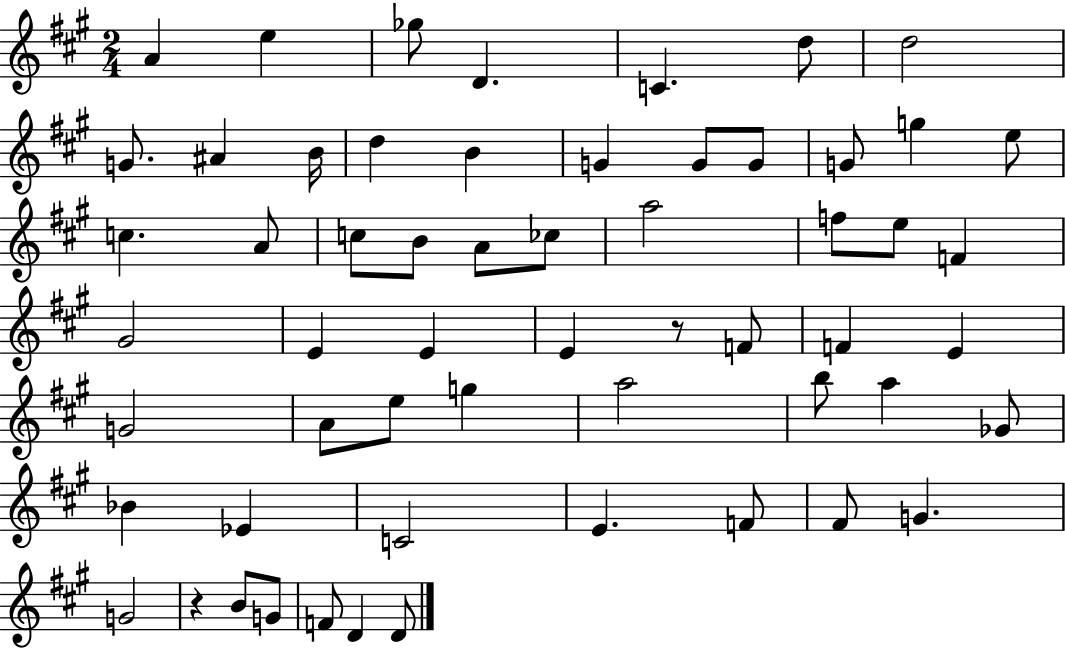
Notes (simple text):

A4/q E5/q Gb5/e D4/q. C4/q. D5/e D5/h G4/e. A#4/q B4/s D5/q B4/q G4/q G4/e G4/e G4/e G5/q E5/e C5/q. A4/e C5/e B4/e A4/e Cb5/e A5/h F5/e E5/e F4/q G#4/h E4/q E4/q E4/q R/e F4/e F4/q E4/q G4/h A4/e E5/e G5/q A5/h B5/e A5/q Gb4/e Bb4/q Eb4/q C4/h E4/q. F4/e F#4/e G4/q. G4/h R/q B4/e G4/e F4/e D4/q D4/e